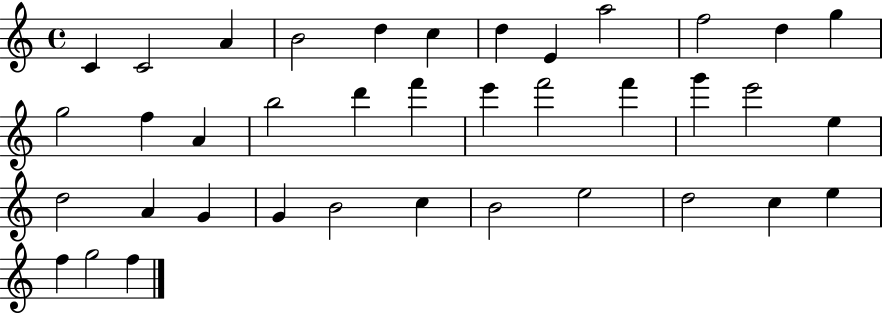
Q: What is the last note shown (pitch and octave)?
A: F5